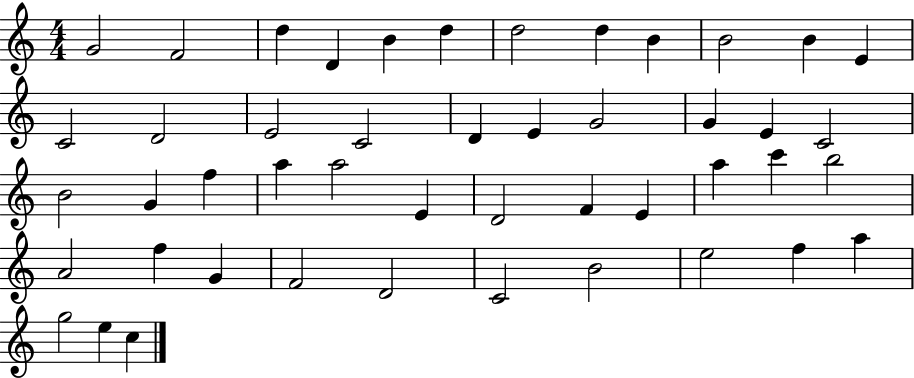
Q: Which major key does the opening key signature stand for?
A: C major